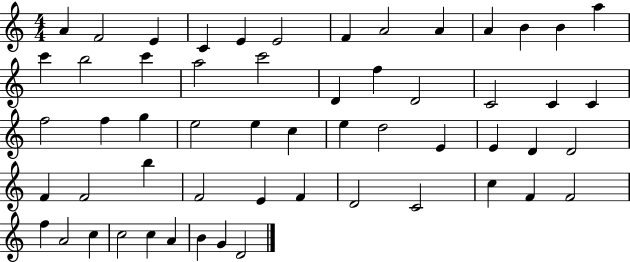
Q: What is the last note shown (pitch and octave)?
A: D4